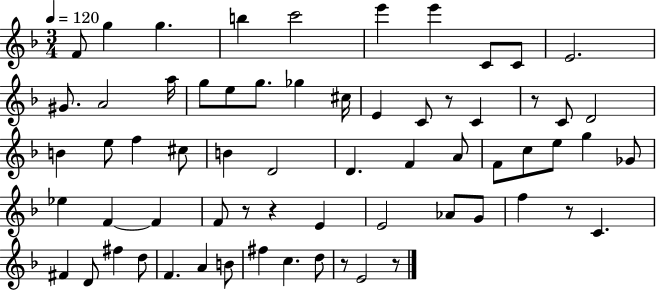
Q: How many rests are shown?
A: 7